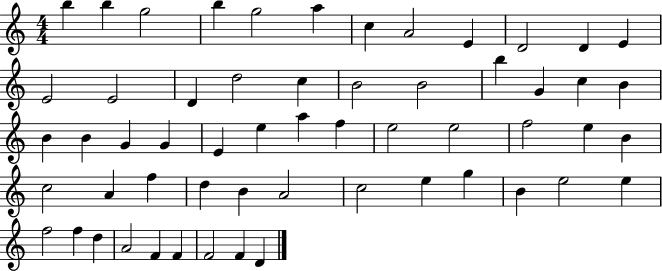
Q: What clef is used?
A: treble